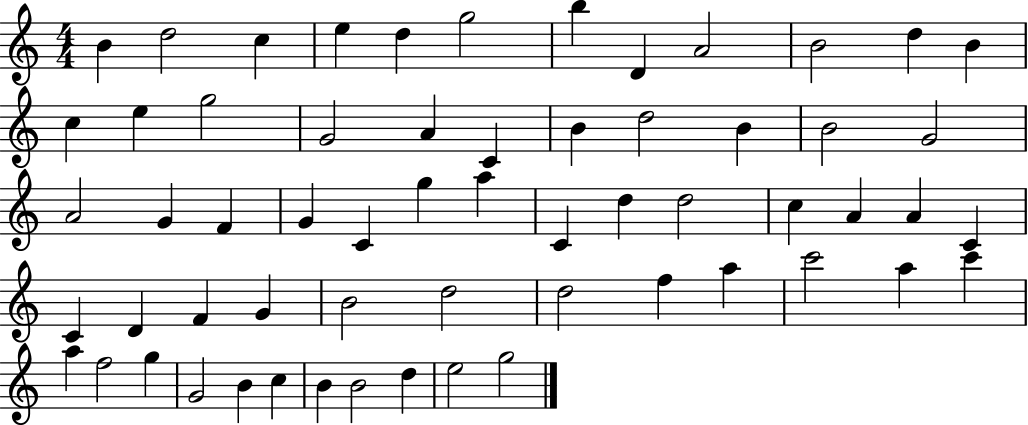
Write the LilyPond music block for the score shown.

{
  \clef treble
  \numericTimeSignature
  \time 4/4
  \key c \major
  b'4 d''2 c''4 | e''4 d''4 g''2 | b''4 d'4 a'2 | b'2 d''4 b'4 | \break c''4 e''4 g''2 | g'2 a'4 c'4 | b'4 d''2 b'4 | b'2 g'2 | \break a'2 g'4 f'4 | g'4 c'4 g''4 a''4 | c'4 d''4 d''2 | c''4 a'4 a'4 c'4 | \break c'4 d'4 f'4 g'4 | b'2 d''2 | d''2 f''4 a''4 | c'''2 a''4 c'''4 | \break a''4 f''2 g''4 | g'2 b'4 c''4 | b'4 b'2 d''4 | e''2 g''2 | \break \bar "|."
}